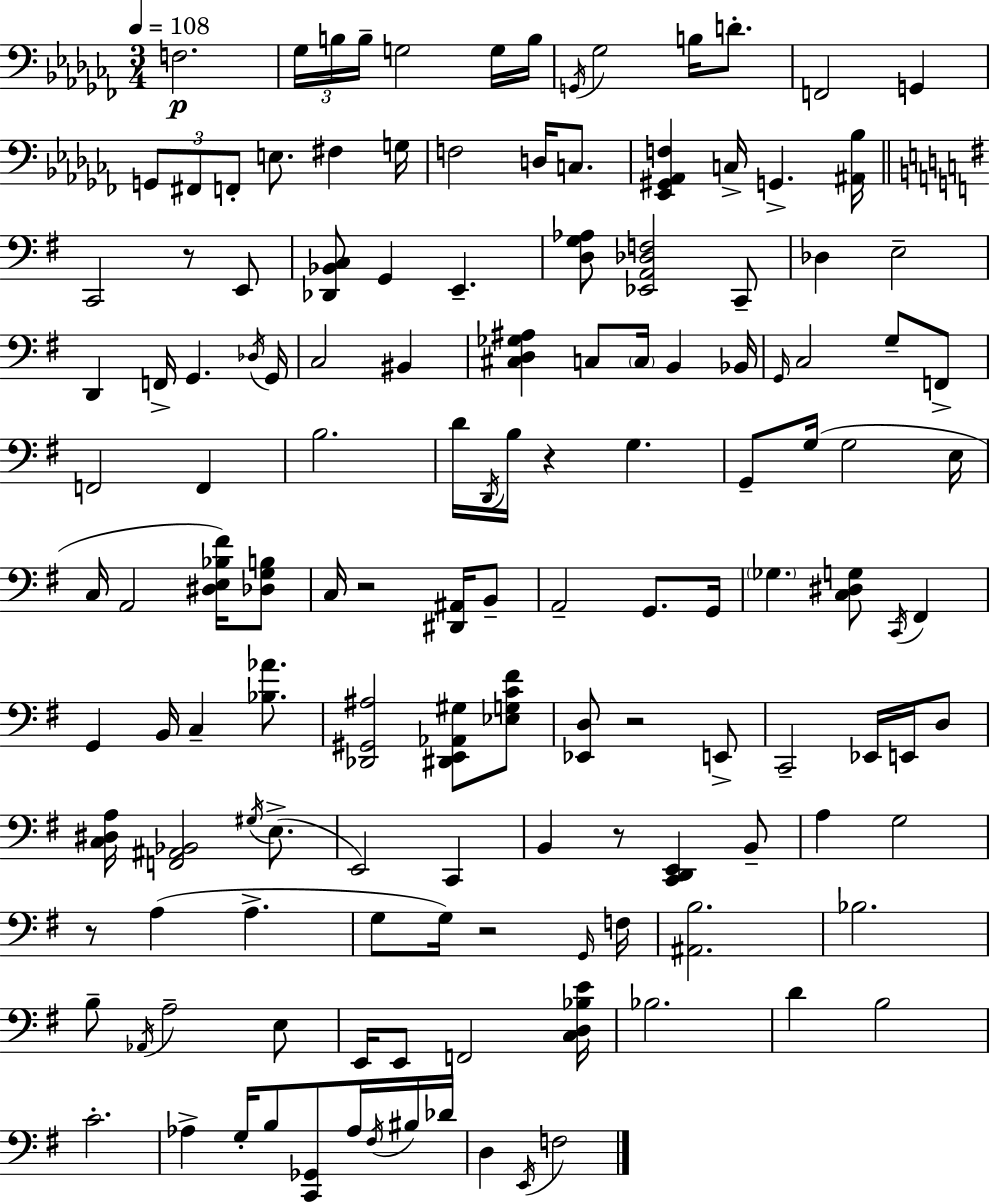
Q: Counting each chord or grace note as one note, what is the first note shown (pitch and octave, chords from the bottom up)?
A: F3